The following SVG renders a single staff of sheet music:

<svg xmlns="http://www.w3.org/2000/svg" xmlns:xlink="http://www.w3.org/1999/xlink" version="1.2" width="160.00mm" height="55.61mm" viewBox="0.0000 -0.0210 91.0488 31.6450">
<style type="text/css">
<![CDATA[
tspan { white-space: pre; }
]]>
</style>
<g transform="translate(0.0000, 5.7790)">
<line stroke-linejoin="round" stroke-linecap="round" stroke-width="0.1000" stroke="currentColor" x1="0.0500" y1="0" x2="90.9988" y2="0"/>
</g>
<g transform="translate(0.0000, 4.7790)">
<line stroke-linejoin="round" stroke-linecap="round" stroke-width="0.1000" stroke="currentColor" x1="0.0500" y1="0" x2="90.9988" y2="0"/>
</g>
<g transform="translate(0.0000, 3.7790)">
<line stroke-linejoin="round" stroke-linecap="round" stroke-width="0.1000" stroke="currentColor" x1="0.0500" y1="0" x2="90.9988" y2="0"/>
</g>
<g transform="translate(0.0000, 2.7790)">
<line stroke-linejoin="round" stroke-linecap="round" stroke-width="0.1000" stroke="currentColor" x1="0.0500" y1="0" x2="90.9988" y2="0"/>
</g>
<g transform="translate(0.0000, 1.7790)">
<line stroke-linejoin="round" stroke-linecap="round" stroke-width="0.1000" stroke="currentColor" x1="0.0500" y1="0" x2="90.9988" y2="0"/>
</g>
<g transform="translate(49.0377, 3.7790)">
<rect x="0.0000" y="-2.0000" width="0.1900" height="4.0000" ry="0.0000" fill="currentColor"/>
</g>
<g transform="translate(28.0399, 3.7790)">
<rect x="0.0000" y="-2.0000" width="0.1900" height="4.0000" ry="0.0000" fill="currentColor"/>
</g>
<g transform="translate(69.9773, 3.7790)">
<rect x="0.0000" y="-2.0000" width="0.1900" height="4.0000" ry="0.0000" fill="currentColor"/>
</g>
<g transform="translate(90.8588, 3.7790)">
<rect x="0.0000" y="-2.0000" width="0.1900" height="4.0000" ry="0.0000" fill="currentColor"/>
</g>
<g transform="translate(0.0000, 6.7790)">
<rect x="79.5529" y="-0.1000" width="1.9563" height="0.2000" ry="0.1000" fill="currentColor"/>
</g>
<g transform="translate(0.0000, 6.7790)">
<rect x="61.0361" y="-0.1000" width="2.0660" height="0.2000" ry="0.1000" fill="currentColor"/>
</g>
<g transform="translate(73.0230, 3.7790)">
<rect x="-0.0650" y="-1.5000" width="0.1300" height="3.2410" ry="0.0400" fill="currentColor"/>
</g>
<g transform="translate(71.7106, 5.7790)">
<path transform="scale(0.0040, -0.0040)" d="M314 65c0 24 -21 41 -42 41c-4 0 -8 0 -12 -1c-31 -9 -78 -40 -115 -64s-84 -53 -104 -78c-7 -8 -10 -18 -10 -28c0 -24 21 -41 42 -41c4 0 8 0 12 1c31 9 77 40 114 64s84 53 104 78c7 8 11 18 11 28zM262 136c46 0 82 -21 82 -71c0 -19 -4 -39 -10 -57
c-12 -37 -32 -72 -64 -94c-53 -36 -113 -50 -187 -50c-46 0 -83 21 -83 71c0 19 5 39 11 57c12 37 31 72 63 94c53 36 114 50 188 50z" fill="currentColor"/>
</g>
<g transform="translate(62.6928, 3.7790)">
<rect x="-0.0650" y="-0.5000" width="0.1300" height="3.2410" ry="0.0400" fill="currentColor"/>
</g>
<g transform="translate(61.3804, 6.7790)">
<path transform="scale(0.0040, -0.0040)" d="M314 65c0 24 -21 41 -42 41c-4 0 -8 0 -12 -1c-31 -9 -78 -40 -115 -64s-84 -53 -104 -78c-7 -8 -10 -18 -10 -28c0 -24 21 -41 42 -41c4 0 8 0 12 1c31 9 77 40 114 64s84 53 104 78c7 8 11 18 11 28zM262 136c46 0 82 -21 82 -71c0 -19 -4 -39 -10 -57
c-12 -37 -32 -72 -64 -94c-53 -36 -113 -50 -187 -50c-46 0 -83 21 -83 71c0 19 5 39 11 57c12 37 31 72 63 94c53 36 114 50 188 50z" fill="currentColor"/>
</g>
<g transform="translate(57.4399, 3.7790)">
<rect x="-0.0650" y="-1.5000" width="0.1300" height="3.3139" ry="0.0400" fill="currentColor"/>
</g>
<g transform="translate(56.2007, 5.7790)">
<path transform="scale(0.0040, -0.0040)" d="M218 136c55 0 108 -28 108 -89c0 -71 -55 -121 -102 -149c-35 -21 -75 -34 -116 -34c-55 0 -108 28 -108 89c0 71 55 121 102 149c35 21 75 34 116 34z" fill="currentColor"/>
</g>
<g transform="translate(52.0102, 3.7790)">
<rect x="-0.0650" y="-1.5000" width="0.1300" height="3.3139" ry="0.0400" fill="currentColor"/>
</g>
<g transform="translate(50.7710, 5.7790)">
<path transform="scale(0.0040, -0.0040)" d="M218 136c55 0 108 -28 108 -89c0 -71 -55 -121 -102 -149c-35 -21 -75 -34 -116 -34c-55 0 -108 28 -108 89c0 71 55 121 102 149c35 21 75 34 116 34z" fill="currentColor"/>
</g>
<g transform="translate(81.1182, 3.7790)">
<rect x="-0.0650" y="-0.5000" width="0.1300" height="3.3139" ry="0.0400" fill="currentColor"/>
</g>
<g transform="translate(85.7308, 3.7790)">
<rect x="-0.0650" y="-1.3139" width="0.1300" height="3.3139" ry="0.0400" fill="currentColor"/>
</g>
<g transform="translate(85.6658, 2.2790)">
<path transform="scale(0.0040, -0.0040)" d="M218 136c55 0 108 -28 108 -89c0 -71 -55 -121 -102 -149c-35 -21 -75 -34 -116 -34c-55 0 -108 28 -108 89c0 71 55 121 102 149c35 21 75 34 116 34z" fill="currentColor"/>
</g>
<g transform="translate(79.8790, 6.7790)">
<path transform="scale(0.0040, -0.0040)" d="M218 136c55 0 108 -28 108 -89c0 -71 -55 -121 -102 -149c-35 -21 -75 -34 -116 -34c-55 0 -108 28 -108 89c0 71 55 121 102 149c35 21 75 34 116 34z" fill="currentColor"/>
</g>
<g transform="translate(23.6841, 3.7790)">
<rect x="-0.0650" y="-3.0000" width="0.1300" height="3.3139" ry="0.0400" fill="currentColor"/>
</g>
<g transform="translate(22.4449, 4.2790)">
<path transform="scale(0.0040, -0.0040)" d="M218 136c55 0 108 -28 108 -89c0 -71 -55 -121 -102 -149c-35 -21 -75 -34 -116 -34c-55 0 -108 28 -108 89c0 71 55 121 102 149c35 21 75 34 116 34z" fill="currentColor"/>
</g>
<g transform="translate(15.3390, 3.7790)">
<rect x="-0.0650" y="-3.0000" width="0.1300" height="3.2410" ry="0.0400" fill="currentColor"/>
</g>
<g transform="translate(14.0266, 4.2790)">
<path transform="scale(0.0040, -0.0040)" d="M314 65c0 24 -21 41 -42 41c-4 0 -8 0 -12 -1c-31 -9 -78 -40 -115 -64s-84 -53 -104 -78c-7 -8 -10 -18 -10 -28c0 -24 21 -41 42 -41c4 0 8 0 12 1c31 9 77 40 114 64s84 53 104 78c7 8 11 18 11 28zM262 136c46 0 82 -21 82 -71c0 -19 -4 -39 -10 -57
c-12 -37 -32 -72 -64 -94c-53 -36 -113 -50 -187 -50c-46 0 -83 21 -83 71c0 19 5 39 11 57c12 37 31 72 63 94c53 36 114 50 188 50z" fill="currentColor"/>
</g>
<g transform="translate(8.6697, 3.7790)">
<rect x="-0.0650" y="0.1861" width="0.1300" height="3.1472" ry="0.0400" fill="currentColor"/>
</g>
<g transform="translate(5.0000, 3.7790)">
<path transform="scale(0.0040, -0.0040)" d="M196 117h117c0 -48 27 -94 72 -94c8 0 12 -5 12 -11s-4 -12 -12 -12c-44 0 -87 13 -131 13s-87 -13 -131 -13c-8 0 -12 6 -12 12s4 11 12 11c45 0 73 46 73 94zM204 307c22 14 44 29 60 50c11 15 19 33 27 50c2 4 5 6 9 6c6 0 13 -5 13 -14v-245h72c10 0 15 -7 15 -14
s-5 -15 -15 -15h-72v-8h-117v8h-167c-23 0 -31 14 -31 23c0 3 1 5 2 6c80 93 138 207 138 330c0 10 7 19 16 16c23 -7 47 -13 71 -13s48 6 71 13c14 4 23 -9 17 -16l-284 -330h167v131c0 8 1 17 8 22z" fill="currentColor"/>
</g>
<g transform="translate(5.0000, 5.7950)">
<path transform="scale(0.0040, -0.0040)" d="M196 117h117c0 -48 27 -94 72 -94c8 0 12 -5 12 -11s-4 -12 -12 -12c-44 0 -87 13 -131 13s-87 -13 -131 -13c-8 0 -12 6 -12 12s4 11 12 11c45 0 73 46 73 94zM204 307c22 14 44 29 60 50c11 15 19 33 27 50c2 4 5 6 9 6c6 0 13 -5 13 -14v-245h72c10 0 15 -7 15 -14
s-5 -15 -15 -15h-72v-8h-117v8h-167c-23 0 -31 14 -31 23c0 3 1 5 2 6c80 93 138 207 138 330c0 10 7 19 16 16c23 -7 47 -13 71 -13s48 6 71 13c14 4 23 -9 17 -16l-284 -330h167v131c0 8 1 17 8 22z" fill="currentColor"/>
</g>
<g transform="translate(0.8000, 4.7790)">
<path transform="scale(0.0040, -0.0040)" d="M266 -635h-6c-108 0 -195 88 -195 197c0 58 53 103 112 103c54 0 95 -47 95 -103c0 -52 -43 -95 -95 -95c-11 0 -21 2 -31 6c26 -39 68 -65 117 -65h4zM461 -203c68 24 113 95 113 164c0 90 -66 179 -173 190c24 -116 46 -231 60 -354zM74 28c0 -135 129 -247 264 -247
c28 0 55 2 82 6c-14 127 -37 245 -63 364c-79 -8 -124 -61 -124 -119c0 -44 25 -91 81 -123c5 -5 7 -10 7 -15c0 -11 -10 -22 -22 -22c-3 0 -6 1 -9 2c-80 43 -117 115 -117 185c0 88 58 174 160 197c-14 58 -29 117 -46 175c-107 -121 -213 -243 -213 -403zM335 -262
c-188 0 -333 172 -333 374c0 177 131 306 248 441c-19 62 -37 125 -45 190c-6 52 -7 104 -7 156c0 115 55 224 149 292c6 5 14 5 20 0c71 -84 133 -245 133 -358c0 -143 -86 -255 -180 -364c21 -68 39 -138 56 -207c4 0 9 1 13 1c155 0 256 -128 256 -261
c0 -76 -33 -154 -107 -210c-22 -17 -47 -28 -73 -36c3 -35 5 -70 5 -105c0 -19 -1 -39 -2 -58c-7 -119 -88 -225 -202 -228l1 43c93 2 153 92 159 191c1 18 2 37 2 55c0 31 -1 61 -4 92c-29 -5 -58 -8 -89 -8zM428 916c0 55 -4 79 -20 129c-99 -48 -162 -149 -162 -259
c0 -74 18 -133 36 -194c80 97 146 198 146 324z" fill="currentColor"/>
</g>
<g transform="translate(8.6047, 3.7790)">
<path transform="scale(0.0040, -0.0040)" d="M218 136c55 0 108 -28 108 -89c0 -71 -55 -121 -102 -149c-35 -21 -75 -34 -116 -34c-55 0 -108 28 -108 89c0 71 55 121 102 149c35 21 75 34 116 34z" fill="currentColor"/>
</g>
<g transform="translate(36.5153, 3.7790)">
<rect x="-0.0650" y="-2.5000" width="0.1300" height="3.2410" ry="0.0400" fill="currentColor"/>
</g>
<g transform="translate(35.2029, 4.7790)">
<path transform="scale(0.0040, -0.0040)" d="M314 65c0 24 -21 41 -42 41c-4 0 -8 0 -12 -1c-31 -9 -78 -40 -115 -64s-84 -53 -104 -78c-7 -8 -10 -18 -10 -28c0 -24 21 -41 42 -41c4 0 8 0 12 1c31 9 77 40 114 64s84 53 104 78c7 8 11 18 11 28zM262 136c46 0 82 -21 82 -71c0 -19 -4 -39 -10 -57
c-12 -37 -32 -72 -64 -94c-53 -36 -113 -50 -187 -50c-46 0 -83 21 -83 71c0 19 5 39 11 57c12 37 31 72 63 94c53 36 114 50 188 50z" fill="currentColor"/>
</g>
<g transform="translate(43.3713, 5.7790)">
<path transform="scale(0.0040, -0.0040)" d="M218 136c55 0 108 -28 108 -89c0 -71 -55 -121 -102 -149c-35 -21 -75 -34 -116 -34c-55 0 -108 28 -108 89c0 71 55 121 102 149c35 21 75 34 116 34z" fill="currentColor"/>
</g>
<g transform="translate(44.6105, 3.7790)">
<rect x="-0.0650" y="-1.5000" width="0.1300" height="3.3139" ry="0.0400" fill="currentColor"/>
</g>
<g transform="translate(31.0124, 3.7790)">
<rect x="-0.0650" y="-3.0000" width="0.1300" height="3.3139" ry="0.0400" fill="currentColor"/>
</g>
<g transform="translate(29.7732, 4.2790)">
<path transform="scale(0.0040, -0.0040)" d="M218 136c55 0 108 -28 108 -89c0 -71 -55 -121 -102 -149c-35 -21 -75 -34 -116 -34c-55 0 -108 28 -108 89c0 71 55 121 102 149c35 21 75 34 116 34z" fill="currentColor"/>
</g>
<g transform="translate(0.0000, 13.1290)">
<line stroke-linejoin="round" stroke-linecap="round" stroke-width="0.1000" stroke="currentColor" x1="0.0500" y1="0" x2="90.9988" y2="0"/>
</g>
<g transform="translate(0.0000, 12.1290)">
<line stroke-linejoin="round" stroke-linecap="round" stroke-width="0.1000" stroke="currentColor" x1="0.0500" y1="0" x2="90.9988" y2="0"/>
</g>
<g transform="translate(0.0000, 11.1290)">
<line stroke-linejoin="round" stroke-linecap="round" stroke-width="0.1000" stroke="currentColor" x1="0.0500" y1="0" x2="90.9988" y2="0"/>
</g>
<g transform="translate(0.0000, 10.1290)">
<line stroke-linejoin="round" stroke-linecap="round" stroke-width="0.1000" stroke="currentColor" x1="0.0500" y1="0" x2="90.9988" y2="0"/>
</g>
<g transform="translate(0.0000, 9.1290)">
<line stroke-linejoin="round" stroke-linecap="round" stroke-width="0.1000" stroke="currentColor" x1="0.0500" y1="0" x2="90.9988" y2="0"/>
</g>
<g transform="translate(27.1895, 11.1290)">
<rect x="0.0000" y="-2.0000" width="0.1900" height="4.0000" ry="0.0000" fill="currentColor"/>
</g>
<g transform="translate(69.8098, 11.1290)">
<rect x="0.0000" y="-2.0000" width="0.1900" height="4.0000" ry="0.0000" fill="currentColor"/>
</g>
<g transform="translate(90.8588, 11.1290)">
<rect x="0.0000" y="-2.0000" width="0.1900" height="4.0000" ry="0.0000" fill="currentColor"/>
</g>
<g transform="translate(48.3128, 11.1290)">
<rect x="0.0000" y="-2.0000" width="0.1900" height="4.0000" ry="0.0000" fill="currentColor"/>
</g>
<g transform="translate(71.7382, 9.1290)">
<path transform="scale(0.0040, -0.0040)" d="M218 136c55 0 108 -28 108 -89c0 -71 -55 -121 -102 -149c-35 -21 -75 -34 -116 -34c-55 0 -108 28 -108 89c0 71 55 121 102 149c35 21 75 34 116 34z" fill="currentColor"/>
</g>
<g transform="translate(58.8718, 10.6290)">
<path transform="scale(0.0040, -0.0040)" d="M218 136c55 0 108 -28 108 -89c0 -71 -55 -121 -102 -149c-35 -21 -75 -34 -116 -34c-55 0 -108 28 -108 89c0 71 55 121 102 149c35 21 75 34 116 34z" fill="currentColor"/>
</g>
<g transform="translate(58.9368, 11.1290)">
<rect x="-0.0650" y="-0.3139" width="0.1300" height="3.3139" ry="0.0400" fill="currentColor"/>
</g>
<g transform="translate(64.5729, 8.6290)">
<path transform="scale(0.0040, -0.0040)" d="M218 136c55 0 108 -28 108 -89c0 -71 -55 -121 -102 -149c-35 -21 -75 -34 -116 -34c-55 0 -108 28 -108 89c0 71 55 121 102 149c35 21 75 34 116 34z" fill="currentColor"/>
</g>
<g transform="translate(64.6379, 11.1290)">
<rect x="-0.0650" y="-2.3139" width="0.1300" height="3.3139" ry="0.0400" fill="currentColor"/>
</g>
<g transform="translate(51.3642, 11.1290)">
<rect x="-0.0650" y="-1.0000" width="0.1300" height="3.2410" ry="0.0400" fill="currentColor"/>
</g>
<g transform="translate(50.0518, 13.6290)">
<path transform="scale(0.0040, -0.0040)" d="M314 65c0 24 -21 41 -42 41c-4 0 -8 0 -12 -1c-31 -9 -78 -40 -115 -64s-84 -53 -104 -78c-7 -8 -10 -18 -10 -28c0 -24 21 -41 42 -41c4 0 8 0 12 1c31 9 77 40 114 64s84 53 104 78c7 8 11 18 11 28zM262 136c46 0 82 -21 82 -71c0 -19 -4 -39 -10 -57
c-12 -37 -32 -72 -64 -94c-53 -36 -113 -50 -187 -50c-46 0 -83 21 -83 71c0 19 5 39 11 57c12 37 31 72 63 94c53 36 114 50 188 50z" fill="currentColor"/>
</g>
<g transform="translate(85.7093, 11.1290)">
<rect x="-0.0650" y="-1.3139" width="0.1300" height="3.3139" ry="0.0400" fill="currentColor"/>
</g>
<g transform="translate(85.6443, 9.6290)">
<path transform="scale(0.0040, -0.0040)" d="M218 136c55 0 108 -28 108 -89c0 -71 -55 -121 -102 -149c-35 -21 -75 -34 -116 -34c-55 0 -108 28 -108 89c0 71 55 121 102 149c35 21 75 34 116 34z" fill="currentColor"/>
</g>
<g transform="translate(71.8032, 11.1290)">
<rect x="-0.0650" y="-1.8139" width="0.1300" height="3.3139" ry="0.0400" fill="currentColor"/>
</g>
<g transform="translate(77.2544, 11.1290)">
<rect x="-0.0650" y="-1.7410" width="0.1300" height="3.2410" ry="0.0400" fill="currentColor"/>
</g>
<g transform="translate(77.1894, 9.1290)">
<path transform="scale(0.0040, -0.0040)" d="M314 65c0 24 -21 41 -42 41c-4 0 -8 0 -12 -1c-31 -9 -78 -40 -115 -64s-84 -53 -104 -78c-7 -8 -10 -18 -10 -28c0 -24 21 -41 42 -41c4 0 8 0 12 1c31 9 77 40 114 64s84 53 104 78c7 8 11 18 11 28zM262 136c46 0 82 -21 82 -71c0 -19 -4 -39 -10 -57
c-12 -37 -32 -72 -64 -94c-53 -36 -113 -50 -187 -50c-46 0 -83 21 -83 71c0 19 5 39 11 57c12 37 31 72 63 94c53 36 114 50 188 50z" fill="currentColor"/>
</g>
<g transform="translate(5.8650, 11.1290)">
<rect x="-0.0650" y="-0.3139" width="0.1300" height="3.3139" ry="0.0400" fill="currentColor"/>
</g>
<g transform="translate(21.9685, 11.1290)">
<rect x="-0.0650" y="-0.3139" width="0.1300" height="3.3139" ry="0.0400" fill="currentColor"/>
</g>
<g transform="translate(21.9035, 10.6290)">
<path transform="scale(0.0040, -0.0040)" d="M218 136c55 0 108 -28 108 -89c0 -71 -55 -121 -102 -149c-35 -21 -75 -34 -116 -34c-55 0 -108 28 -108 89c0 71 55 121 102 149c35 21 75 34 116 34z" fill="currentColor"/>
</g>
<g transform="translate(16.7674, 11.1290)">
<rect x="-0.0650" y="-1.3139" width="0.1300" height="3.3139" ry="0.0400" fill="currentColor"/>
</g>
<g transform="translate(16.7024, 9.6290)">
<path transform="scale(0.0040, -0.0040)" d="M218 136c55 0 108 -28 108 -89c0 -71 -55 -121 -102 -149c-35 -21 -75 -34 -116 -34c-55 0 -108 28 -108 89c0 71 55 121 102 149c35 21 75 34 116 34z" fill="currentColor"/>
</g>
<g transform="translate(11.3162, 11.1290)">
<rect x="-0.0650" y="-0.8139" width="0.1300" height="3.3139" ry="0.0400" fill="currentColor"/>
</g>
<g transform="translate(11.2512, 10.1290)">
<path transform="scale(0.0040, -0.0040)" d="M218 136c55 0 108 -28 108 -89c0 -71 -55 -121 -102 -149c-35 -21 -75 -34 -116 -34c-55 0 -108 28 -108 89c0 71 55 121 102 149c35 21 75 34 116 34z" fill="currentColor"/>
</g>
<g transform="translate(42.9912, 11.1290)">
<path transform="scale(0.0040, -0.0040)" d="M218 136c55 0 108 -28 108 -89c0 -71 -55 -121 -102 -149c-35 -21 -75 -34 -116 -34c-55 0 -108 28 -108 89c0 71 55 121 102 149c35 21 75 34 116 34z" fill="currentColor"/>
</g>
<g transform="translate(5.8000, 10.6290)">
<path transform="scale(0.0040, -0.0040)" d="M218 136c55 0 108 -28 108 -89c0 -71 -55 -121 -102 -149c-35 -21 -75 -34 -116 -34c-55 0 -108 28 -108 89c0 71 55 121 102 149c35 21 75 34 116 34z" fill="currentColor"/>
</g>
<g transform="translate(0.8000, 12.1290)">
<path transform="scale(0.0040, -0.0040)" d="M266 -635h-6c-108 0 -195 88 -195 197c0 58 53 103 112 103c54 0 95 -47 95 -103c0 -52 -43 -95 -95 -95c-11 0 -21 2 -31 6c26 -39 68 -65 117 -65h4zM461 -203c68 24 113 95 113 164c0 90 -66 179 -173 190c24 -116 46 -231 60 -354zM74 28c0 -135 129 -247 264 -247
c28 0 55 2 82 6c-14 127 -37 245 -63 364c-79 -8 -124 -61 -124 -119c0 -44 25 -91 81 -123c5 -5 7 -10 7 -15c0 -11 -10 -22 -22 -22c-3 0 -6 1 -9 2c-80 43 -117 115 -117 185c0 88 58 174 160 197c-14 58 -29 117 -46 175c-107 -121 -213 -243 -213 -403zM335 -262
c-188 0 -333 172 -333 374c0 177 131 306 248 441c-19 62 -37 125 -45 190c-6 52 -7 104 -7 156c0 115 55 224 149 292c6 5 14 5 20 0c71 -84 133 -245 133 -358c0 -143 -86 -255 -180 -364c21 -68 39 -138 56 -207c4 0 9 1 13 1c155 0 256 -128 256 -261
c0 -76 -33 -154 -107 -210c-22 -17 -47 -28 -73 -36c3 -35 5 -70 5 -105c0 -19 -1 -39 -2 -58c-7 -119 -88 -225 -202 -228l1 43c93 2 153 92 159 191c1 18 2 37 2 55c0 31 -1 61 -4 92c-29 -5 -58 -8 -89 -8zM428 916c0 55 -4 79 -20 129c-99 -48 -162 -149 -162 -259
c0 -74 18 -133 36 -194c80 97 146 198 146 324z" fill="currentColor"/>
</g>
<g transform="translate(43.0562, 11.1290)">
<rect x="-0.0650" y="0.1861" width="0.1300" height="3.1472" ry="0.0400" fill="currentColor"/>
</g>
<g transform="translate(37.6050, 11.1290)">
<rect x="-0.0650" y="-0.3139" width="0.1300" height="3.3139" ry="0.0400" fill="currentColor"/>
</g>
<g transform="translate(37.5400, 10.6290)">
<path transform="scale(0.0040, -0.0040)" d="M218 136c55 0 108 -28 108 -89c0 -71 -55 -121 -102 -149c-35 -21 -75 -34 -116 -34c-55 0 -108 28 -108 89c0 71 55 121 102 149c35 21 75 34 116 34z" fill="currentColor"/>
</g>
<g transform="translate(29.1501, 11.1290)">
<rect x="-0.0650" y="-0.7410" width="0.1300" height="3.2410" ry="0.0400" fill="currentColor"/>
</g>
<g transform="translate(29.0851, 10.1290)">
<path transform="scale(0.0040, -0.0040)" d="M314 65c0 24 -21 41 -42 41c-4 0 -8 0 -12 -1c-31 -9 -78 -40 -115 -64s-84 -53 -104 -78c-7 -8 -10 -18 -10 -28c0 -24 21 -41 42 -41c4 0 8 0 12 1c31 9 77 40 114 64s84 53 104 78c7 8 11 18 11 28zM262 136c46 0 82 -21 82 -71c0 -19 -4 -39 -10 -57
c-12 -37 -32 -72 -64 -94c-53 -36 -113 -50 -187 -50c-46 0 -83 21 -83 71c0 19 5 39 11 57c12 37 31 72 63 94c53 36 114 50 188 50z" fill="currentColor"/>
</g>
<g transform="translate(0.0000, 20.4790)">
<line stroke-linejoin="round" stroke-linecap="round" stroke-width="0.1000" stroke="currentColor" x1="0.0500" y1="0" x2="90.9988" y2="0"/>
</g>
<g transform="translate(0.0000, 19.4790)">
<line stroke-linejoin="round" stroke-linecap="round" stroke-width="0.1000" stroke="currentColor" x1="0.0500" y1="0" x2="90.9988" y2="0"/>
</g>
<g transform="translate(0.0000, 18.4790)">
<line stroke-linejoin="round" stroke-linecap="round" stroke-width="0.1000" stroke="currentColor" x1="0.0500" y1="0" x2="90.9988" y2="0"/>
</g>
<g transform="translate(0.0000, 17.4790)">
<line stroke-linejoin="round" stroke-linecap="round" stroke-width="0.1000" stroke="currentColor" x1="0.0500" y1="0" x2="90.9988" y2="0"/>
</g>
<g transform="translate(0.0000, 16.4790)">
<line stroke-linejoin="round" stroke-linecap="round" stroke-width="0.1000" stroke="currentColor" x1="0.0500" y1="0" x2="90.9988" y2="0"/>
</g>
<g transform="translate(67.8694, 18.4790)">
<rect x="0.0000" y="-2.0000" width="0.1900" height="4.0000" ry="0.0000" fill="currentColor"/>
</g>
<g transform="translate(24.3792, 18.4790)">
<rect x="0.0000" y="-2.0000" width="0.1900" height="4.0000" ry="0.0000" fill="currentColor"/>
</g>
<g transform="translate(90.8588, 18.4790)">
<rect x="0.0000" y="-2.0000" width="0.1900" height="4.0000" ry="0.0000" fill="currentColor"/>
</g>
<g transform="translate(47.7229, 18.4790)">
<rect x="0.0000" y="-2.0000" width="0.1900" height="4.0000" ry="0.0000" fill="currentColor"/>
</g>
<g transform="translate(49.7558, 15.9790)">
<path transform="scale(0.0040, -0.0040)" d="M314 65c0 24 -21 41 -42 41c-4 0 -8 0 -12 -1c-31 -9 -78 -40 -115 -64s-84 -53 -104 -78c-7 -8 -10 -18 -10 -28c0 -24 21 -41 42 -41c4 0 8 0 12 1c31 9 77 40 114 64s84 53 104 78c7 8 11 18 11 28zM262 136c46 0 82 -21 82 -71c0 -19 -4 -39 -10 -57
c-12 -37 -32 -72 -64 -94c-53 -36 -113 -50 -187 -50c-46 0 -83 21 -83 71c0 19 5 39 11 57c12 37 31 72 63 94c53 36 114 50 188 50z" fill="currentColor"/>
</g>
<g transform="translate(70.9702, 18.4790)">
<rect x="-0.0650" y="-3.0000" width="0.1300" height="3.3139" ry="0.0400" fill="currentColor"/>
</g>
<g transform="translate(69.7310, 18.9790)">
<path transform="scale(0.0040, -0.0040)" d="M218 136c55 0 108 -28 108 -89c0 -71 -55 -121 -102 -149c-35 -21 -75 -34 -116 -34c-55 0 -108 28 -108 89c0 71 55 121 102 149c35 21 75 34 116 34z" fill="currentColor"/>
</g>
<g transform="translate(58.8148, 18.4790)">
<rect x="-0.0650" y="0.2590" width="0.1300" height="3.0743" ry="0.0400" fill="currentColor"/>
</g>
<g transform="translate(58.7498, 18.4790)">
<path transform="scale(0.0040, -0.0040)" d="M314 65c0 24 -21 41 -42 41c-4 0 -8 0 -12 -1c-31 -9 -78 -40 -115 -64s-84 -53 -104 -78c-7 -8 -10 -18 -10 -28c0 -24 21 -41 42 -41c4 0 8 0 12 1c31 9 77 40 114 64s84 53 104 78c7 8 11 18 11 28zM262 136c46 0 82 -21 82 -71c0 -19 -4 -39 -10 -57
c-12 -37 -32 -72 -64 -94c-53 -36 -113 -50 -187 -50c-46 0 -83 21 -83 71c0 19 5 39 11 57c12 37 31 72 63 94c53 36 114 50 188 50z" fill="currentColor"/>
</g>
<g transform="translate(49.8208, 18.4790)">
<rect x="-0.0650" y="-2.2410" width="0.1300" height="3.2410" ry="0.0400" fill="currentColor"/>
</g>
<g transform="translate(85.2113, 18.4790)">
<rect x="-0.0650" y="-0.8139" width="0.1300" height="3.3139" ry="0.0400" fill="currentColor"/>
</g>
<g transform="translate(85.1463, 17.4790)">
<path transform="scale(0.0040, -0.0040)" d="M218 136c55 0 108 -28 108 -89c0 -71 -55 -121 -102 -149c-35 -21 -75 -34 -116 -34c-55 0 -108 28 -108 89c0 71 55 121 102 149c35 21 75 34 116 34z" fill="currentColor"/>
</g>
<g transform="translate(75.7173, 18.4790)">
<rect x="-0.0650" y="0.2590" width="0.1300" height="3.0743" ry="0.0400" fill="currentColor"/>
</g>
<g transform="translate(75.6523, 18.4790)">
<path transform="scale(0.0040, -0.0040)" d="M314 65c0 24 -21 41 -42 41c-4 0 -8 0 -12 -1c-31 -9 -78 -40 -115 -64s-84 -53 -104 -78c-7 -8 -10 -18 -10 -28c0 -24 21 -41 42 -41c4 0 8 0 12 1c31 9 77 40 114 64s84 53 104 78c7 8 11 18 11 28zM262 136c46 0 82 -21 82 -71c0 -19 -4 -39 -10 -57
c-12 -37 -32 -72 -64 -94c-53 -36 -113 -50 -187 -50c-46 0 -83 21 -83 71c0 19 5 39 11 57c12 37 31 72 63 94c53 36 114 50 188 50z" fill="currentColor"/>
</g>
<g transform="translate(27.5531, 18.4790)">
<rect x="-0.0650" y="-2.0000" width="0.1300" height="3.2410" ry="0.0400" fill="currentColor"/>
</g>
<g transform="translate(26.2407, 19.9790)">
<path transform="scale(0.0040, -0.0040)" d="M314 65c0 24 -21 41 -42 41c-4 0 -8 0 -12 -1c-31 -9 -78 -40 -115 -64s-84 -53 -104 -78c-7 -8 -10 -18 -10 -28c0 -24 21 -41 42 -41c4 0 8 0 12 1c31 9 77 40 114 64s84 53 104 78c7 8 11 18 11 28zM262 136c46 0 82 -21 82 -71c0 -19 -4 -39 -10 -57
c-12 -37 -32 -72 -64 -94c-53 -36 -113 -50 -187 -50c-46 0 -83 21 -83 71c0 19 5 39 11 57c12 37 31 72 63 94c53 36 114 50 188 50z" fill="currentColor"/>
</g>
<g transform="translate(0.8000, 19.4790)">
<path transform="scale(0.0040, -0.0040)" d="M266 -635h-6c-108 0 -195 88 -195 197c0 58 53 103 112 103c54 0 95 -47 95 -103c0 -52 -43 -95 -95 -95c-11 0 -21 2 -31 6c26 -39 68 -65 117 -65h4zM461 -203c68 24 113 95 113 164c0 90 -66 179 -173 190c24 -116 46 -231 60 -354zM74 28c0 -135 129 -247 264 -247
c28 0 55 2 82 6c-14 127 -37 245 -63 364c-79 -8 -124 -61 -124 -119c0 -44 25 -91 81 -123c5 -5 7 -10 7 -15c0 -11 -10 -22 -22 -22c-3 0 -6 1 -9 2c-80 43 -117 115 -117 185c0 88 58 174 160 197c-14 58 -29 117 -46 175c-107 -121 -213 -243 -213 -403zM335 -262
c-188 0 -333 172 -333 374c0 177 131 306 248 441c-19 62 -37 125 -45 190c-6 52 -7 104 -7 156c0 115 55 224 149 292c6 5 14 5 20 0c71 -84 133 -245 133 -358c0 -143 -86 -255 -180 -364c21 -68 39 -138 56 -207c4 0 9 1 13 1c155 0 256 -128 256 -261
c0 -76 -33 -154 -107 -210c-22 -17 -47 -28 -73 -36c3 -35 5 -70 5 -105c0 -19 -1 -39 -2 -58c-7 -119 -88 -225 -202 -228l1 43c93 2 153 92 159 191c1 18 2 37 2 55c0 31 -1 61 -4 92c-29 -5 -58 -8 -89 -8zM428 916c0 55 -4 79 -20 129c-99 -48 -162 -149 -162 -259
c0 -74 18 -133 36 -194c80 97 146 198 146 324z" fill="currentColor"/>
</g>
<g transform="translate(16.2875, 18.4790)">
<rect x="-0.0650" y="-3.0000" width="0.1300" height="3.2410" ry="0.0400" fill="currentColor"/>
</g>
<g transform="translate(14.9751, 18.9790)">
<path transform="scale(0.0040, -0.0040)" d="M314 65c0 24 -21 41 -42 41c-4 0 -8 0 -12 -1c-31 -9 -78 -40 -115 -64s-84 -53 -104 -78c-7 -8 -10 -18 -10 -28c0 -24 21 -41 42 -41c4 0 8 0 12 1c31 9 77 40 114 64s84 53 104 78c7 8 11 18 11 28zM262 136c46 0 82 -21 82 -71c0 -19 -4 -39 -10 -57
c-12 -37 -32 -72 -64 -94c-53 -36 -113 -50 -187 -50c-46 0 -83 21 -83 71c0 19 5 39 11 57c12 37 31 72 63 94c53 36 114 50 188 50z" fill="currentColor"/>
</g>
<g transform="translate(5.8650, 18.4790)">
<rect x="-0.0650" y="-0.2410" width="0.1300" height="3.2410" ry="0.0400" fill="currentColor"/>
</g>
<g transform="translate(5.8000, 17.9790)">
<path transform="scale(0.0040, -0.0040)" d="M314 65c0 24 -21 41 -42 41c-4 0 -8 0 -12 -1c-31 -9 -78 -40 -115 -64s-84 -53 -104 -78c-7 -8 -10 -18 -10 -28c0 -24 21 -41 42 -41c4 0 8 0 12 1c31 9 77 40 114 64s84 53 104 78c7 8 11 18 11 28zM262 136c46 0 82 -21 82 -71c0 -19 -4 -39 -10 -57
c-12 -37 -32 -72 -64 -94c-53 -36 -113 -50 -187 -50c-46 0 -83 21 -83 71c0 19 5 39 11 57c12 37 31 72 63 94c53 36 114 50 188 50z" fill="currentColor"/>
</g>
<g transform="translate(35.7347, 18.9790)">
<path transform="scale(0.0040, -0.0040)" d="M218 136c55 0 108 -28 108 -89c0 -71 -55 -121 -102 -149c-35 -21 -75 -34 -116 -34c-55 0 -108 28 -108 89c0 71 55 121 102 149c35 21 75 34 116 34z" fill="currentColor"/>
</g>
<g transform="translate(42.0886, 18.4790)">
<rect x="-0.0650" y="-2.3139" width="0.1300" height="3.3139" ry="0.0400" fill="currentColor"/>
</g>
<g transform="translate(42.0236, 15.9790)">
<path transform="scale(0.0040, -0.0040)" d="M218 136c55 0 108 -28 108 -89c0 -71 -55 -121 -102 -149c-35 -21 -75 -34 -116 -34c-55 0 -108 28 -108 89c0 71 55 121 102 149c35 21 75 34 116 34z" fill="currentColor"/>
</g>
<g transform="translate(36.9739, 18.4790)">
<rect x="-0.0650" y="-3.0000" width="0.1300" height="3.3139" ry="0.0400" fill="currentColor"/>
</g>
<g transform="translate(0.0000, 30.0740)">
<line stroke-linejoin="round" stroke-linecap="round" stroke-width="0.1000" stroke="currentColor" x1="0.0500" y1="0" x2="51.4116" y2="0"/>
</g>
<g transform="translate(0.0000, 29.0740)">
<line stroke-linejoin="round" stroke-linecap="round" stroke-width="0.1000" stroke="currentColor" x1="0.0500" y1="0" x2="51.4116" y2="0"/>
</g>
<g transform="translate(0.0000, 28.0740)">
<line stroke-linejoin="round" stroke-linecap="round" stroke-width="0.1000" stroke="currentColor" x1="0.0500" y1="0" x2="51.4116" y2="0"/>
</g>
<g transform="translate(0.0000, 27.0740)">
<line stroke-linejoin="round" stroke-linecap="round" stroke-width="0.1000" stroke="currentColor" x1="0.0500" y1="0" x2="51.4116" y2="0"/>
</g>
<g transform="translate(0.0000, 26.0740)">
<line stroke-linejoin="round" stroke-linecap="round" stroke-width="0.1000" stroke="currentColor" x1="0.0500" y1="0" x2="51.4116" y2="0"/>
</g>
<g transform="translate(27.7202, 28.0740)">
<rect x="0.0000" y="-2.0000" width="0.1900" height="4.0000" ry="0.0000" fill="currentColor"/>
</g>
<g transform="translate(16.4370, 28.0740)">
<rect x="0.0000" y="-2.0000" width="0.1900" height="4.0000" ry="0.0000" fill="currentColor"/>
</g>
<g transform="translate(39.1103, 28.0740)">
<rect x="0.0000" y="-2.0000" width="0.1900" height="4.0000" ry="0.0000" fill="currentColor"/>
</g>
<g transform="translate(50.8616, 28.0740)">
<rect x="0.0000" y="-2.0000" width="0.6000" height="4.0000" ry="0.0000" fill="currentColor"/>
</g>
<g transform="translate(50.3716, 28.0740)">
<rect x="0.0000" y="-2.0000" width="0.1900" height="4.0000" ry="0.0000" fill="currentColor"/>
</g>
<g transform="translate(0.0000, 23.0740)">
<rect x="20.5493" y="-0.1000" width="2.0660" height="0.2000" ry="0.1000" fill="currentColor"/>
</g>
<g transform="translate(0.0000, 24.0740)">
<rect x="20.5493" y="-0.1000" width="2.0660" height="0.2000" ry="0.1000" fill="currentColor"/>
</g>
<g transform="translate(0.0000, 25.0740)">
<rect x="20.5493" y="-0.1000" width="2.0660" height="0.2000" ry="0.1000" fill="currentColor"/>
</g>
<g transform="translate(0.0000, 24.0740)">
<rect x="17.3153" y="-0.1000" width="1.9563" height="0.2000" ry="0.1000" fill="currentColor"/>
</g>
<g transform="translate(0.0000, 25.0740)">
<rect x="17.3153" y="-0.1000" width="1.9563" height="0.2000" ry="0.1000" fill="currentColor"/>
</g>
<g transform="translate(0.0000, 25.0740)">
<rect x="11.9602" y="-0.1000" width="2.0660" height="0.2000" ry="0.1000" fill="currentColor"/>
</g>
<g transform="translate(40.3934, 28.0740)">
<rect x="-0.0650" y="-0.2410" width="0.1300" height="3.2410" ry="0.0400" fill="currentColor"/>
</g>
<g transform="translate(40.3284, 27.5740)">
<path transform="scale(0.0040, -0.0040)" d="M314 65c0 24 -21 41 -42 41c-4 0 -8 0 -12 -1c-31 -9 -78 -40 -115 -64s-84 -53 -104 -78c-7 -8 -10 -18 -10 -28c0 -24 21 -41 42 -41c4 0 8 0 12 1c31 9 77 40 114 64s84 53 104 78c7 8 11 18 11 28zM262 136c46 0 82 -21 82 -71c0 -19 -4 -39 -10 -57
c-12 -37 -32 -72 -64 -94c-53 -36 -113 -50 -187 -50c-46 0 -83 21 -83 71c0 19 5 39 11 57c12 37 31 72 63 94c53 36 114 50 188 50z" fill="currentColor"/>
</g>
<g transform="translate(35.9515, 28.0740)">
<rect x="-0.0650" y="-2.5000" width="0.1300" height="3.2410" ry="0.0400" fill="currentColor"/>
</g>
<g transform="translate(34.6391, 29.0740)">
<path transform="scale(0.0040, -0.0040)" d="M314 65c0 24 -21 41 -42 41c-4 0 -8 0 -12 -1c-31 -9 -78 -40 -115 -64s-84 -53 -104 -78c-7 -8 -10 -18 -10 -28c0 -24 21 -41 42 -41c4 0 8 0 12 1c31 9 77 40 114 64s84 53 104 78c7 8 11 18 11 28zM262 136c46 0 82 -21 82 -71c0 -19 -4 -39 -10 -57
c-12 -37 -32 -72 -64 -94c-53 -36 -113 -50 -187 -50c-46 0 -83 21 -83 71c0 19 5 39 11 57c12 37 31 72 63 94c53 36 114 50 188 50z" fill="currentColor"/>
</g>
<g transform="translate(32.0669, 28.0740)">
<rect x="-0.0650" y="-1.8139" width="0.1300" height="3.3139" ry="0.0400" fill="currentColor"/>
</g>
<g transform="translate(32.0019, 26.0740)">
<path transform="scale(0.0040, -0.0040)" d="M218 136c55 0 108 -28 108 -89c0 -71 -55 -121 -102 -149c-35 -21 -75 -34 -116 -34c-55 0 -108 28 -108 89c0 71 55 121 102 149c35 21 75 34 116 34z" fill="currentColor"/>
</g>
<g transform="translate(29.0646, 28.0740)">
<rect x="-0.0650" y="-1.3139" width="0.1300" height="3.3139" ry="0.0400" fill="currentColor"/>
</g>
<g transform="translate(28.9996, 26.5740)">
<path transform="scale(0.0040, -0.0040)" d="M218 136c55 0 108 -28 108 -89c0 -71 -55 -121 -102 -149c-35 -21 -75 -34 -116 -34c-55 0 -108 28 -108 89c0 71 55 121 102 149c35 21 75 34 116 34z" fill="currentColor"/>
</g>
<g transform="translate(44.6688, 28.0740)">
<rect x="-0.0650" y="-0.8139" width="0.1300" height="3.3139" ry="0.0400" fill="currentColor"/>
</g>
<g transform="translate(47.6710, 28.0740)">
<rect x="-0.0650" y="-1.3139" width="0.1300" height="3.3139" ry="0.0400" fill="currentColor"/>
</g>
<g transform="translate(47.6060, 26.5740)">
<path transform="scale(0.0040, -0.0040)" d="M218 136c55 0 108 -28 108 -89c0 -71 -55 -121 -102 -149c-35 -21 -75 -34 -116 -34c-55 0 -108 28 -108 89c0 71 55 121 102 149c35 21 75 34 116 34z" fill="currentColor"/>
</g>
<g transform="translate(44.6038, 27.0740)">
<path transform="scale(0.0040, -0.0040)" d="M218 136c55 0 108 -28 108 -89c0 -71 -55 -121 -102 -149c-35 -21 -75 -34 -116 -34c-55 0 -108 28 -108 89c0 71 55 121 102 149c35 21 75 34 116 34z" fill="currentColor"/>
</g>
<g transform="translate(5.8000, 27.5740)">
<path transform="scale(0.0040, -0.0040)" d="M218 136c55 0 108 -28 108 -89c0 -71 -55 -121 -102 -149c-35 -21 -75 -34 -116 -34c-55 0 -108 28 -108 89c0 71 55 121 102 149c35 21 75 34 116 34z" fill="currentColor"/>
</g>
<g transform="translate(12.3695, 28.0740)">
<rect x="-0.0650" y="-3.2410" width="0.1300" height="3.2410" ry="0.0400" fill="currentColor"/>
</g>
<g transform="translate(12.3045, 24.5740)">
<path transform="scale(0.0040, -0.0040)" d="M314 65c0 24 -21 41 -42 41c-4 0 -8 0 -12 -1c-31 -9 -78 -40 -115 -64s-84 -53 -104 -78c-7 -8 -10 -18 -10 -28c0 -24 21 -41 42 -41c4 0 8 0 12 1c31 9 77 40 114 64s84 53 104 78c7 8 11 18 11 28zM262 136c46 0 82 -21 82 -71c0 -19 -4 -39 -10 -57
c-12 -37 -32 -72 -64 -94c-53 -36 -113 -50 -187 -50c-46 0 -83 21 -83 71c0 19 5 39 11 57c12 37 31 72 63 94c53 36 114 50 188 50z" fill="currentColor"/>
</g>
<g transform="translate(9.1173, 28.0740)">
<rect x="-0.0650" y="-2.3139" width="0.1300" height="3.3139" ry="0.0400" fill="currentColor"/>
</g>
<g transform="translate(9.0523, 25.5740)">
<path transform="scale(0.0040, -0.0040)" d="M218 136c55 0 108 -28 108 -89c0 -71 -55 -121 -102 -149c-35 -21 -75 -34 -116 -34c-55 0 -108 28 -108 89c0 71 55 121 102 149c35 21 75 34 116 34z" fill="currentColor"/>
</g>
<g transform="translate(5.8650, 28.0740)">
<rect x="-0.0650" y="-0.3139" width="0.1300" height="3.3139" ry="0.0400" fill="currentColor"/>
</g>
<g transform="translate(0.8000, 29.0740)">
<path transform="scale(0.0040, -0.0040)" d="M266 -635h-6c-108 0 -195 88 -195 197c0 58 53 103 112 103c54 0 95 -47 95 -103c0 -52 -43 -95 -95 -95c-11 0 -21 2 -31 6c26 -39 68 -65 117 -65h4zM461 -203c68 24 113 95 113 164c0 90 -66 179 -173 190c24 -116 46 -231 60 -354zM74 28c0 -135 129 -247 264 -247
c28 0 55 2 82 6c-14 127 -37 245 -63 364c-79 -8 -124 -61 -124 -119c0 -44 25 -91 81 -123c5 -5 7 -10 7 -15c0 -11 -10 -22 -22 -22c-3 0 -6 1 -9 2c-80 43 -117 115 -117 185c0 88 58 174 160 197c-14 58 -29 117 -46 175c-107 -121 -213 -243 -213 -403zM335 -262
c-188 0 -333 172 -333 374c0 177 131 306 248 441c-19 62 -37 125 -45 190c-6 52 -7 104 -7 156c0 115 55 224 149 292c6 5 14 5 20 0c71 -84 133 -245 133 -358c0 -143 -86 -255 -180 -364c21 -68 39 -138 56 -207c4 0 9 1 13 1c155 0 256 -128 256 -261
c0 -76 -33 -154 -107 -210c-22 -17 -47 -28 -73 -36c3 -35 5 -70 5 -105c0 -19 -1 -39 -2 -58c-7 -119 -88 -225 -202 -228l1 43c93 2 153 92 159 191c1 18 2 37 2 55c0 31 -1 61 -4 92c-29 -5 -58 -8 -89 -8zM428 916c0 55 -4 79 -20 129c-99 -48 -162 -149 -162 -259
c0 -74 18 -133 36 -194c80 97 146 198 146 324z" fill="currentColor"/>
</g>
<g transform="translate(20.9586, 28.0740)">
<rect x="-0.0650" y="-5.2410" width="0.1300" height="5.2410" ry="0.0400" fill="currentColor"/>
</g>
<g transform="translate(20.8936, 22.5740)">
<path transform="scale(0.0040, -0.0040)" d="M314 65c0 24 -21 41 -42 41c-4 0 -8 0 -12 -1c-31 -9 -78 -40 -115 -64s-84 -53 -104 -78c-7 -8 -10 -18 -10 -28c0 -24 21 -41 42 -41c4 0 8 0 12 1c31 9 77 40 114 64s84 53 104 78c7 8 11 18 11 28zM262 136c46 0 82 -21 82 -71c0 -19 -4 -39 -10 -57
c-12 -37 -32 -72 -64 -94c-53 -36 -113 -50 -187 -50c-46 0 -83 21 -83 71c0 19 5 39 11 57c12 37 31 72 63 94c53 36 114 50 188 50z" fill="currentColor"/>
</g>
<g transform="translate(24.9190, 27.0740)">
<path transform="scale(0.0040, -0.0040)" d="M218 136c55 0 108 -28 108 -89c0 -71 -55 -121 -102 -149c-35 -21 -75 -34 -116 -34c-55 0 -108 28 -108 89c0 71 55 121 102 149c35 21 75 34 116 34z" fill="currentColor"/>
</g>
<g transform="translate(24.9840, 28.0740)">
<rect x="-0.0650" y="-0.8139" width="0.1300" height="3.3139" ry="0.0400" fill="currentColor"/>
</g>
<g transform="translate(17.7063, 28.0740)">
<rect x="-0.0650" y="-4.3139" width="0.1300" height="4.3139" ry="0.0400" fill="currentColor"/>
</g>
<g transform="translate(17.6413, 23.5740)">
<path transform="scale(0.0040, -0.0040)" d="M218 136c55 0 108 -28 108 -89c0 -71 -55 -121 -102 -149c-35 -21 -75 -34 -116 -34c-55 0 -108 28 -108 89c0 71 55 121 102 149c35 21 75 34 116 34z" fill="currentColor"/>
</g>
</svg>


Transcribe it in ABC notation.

X:1
T:
M:4/4
L:1/8
K:C
B2 A4 A2 | A2 G4 E2 | E2 E2 C4 | E4 C2 e2 |
c2 d2 e2 c2 | d4 c2 B2 | D4 c2 g2 | f2 f4 e2 |
c4 A4 | F4 A2 g2 | g4 B4 | A2 B4 d2 |
c2 g2 b4 | d'2 f'4 d2 | e2 f2 G4 | c4 d2 e2 |]